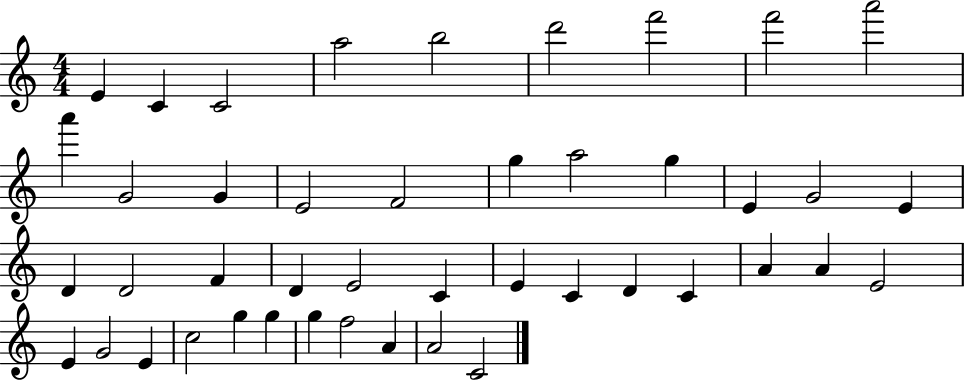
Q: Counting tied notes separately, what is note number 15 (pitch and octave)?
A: G5